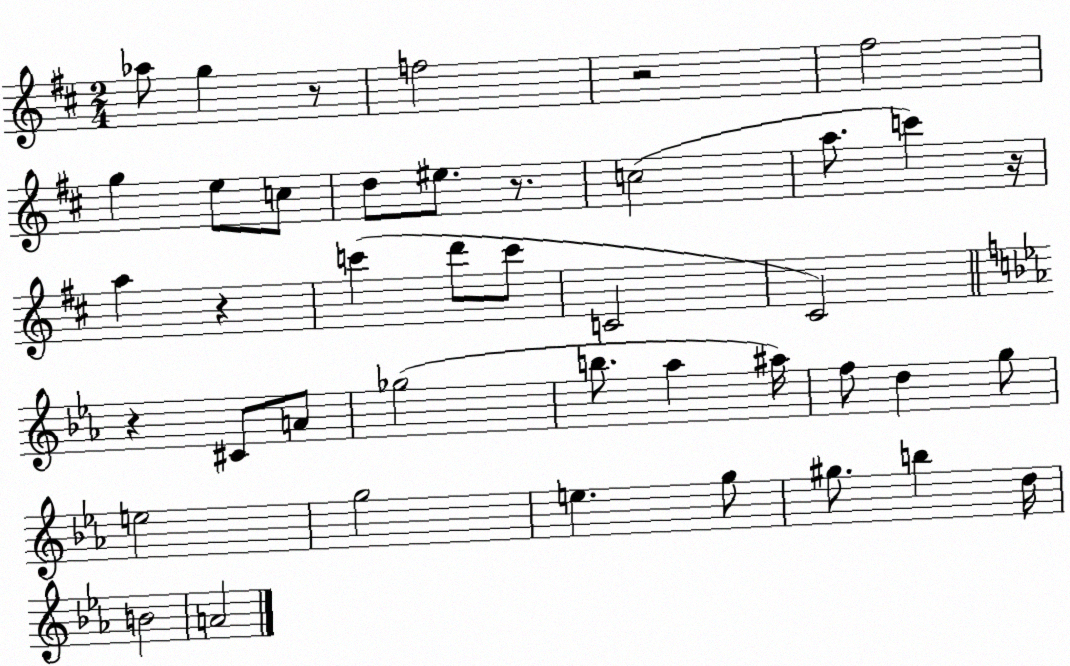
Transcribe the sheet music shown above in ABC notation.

X:1
T:
M:2/4
L:1/8
K:D
_a g2 z | =f4 | z4 | f4 |
g2 e =c | d ^e3/2 z3/2 | (=c4 | a3/2 =c'2) z/2 |
a2 z2 | (=c'2 d' =c' | =C4 | C4) ||
K:Cm
z2 ^C =A | (_g4 | =b3/2 a2 ^a/2) | f d2 g |
=e4 | g4 | =e3 g | ^g3/2 =b2 d/2 |
=B4 | =A4 |]